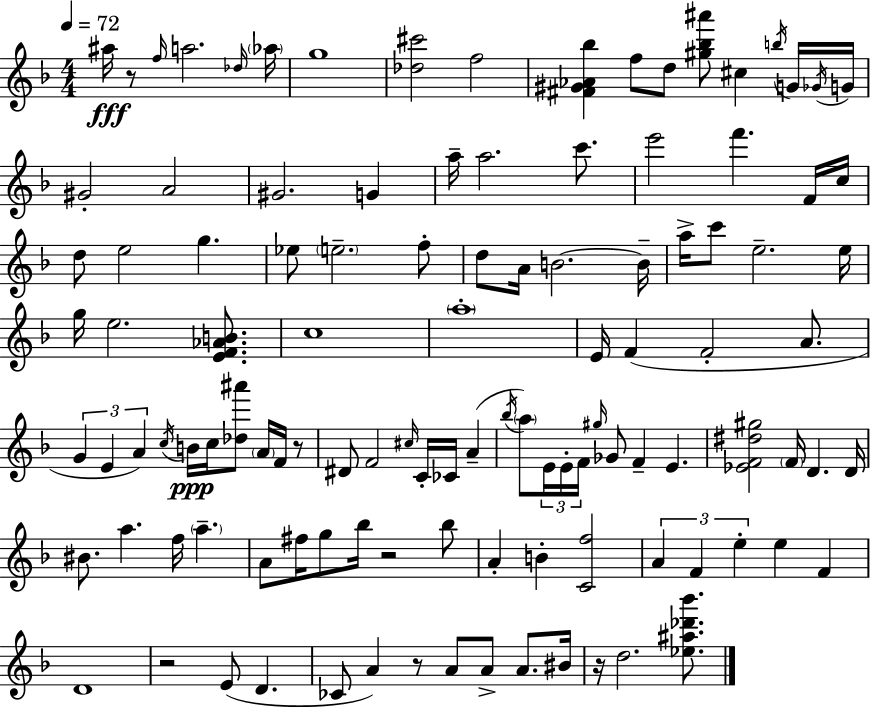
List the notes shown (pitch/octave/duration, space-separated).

A#5/s R/e {F5/s} A5/h. {Db5/s} Ab5/s G5/w [Db5,C#6]/h F5/h [F#4,G#4,Ab4,Bb5]/q F5/e D5/e [G#5,Bb5,A#6]/e C#5/q {B5/s} G4/s {Gb4/s} G4/s G#4/h A4/h G#4/h. G4/q A5/s A5/h. C6/e. E6/h F6/q. F4/s C5/s D5/e E5/h G5/q. Eb5/e E5/h. F5/e D5/e A4/s B4/h. B4/s A5/s C6/e E5/h. E5/s G5/s E5/h. [E4,F4,Ab4,B4]/e. C5/w A5/w E4/s F4/q F4/h A4/e. 3(G4/q E4/q A4/q) {C5/s} B4/s C5/s [Db5,A#6]/e A4/s F4/s R/e D#4/e F4/h {C#5/s} C4/s Cb4/s A4/q {Bb5/s} A5/e 3(E4/s E4/s F4/s) {G#5/s} Gb4/e F4/q E4/q. [Eb4,F4,D#5,G#5]/h F4/s D4/q. D4/s B#4/e. A5/q. F5/s A5/q. A4/e F#5/s G5/e Bb5/s R/h Bb5/e A4/q B4/q [C4,F5]/h 3(A4/q F4/q E5/q) E5/q F4/q D4/w R/h E4/e D4/q. Cb4/e A4/q R/e A4/e A4/e A4/e. B#4/s R/s D5/h. [Eb5,A#5,Db6,Bb6]/e.